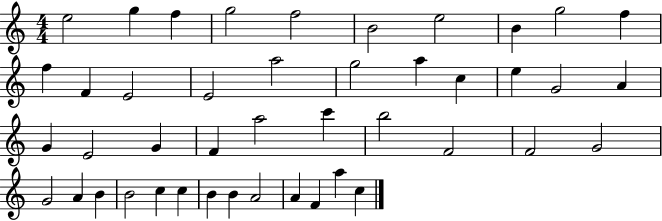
X:1
T:
M:4/4
L:1/8
K:C
e4 g2 f2 | g4 f4 | B4 e4 | B2 g4 f2 |
f2 F2 E4 | E4 a4 | g4 a2 c2 | e2 G4 A2 |
G2 E4 G2 | F2 a4 c'2 | b4 F4 | F4 G4 |
G4 A2 B2 | B4 c2 c2 | B2 B2 A4 | A2 F2 a2 c2 |]